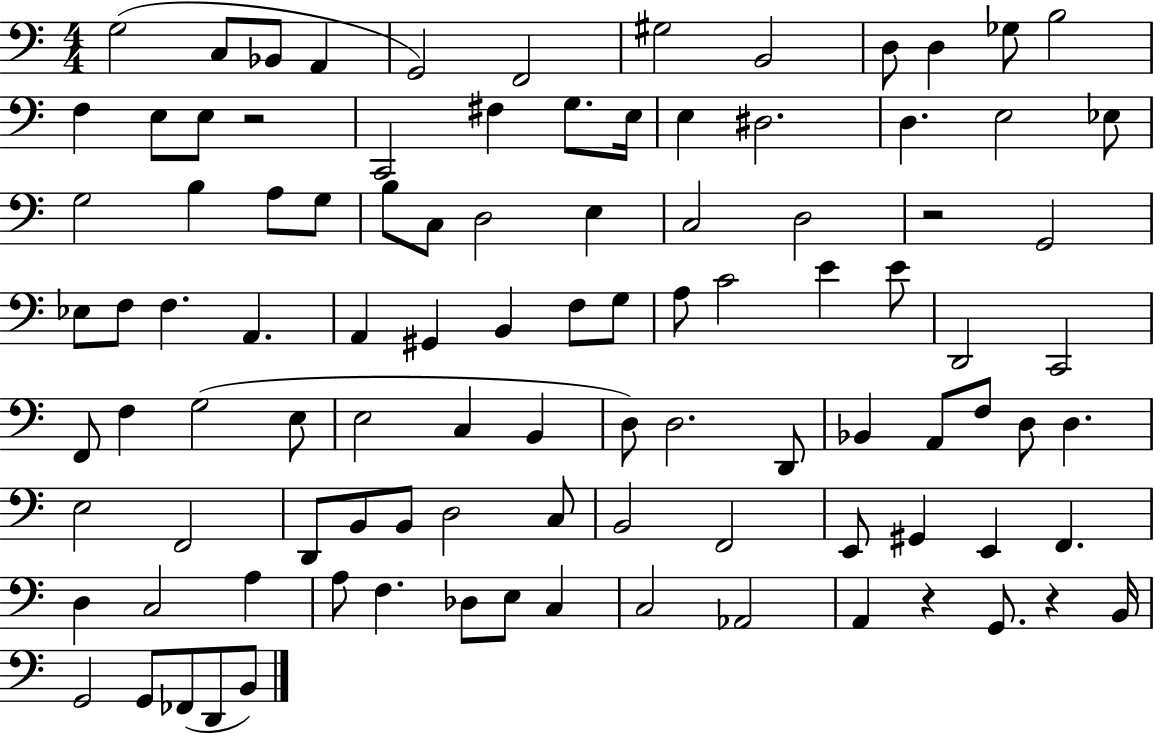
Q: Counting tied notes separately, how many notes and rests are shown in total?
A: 100